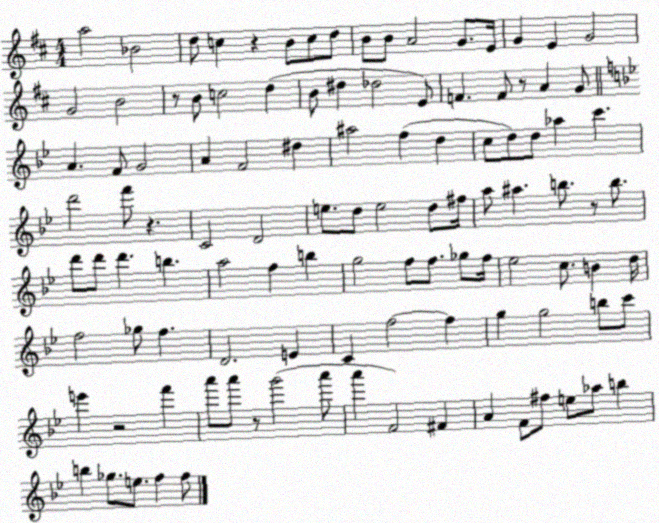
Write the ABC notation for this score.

X:1
T:
M:4/4
L:1/8
K:D
a4 _B4 | d =c2 z2 B =c d | B B A4 G3/2 E/2 | G2 E2 G4 |
G4 B4 | z B =c4 (d2 | B ^d2 _d4 E) | =F3 =F z A2 G ||
K:Bb
A3 F G4 | A2 F4 ^d2 | ^a4 (f2 d2 | c d) d _a2 c'3 |
d'4 f' z3 | C4 D4 | =e3/2 d =e4 d ^f/2 | a ^a3 =b3/2 z =b3/2 |
d' d' d'3 =b3 | a4 f2 =b2 | g4 f f3/2 _g f/2 | e4 c3/2 =B2 d/2 |
f4 _g f3 | D6 =E2 | C2 f4- f2 | g2 g4 =b c' |
=e'2 z4 f'2 | a' a' z (g'4 a' | a'2 F4) ^F2 | A2 F ^f =e _a =b2 |
=b2 _g3/2 =e3/2 f2 f |]